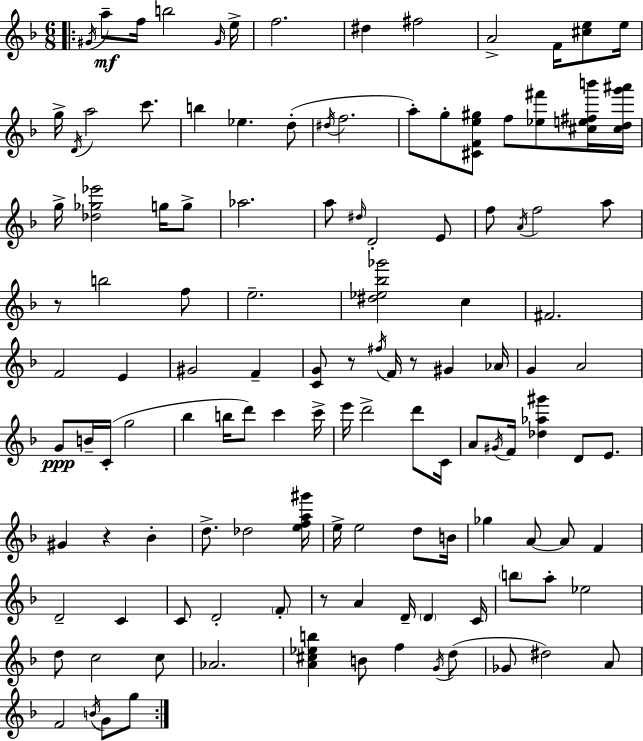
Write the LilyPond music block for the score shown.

{
  \clef treble
  \numericTimeSignature
  \time 6/8
  \key f \major
  \repeat volta 2 { \bar ".|:" \acciaccatura { gis'16 }\mf a''8-- f''16 b''2 \grace { gis'16 } e''16-> | f''2. | dis''4 fis''2 | a'2-> f'16 <cis'' e''>8 e''16 | \break g''16-> \acciaccatura { d'16 } a''2 c'''8. | b''4 ees''4. d''8-.( | \acciaccatura { dis''16 } f''2. | a''8-.) g''8-. <cis' f' e'' gis''>8 f''8 <ees'' fis'''>8 <cis'' e'' fis'' b'''>16 <cis'' d'' g''' ais'''>16 | \break g''16-> <des'' ges'' ees'''>2 g''16 g''8-> | aes''2. | a''8 \grace { dis''16 } d'2-. e'8 | f''8 \acciaccatura { a'16 } f''2 a''8 | \break r8 b''2 f''8 | e''2.-- | <dis'' ees'' bes'' ges'''>2 c''4 | fis'2. | \break f'2 e'4 | gis'2 f'4-- | <c' g'>8 r8 \acciaccatura { fis''16 } f'16 r8 gis'4 aes'16 | g'4 a'2 | \break g'8\ppp b'16-- c'16-.( g''2 | bes''4 b''16 d'''8) c'''4 c'''16-> | e'''16 d'''2-> d'''8 c'16 | a'8 \acciaccatura { gis'16 } f'16 <des'' aes'' gis'''>4 d'8 e'8. | \break gis'4 r4 bes'4-. | d''8.-> des''2 <e'' f'' a'' gis'''>16 | e''16-> e''2 d''8 b'16 | ges''4 a'8~ a'8 f'4 | \break d'2-- c'4 | c'8 d'2-. \parenthesize f'8-. | r8 a'4 d'16-- \parenthesize d'4 c'16 | \parenthesize b''8 a''8-. ees''2 | \break d''8 c''2 c''8 | aes'2. | <a' cis'' ees'' b''>4 b'8 f''4 \acciaccatura { g'16 }( d''8 | ges'8 dis''2) a'8 | \break f'2 \acciaccatura { b'16 } g'8 g''8 | }
}